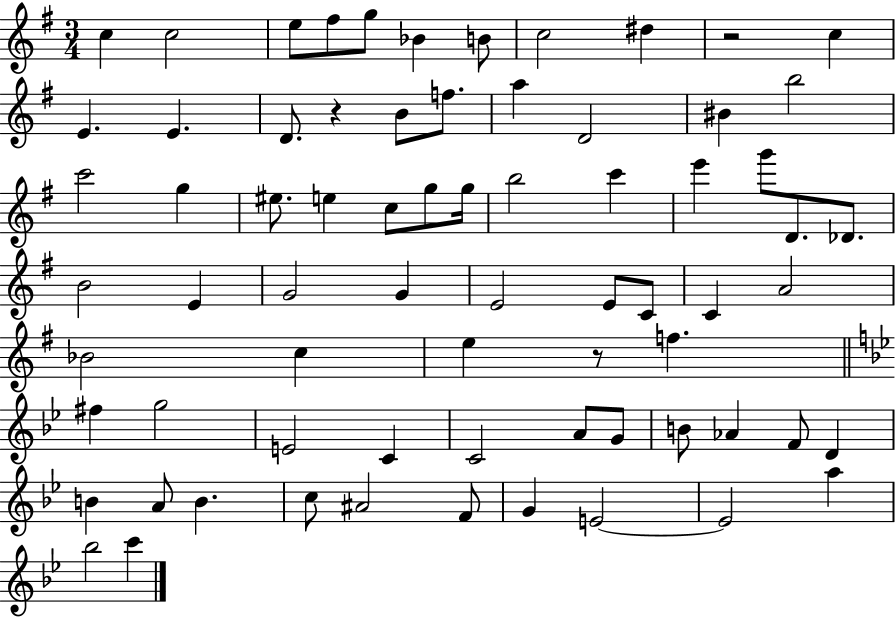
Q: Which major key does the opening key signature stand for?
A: G major